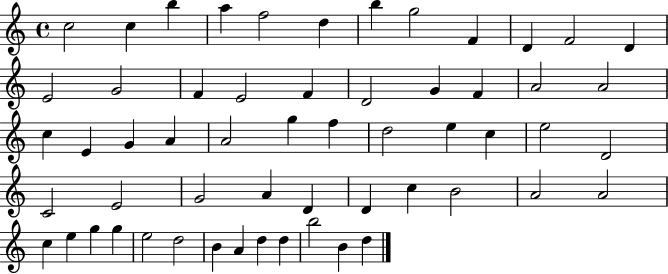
C5/h C5/q B5/q A5/q F5/h D5/q B5/q G5/h F4/q D4/q F4/h D4/q E4/h G4/h F4/q E4/h F4/q D4/h G4/q F4/q A4/h A4/h C5/q E4/q G4/q A4/q A4/h G5/q F5/q D5/h E5/q C5/q E5/h D4/h C4/h E4/h G4/h A4/q D4/q D4/q C5/q B4/h A4/h A4/h C5/q E5/q G5/q G5/q E5/h D5/h B4/q A4/q D5/q D5/q B5/h B4/q D5/q